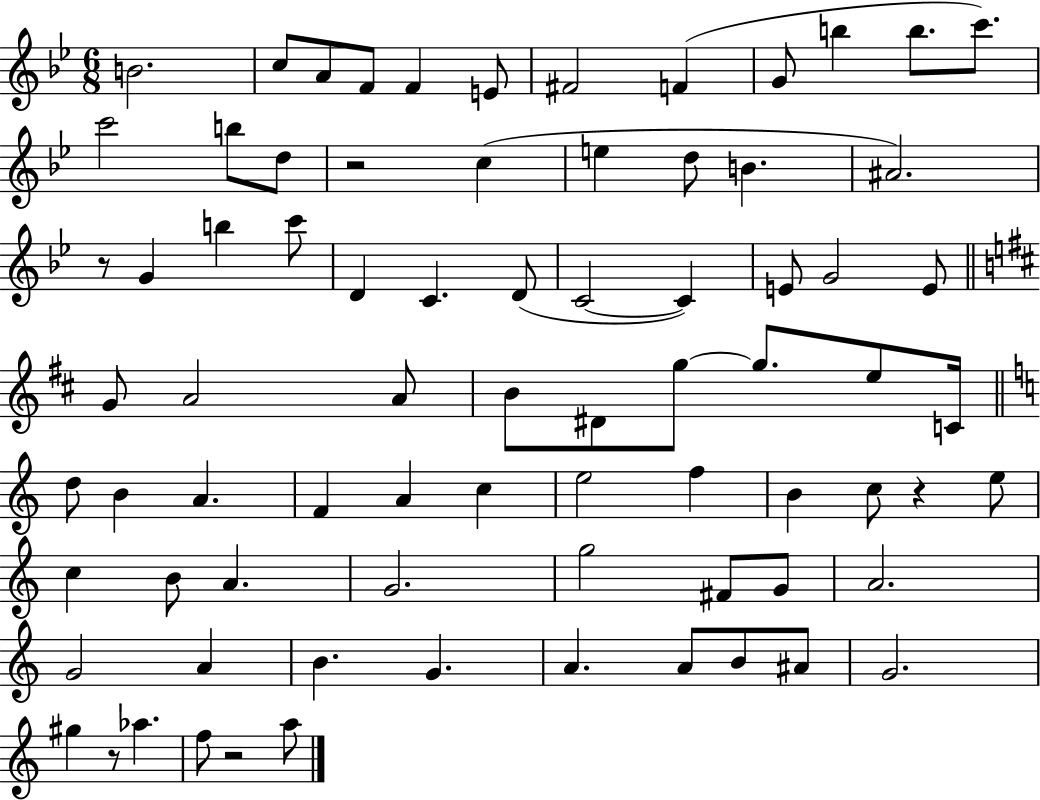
B4/h. C5/e A4/e F4/e F4/q E4/e F#4/h F4/q G4/e B5/q B5/e. C6/e. C6/h B5/e D5/e R/h C5/q E5/q D5/e B4/q. A#4/h. R/e G4/q B5/q C6/e D4/q C4/q. D4/e C4/h C4/q E4/e G4/h E4/e G4/e A4/h A4/e B4/e D#4/e G5/e G5/e. E5/e C4/s D5/e B4/q A4/q. F4/q A4/q C5/q E5/h F5/q B4/q C5/e R/q E5/e C5/q B4/e A4/q. G4/h. G5/h F#4/e G4/e A4/h. G4/h A4/q B4/q. G4/q. A4/q. A4/e B4/e A#4/e G4/h. G#5/q R/e Ab5/q. F5/e R/h A5/e